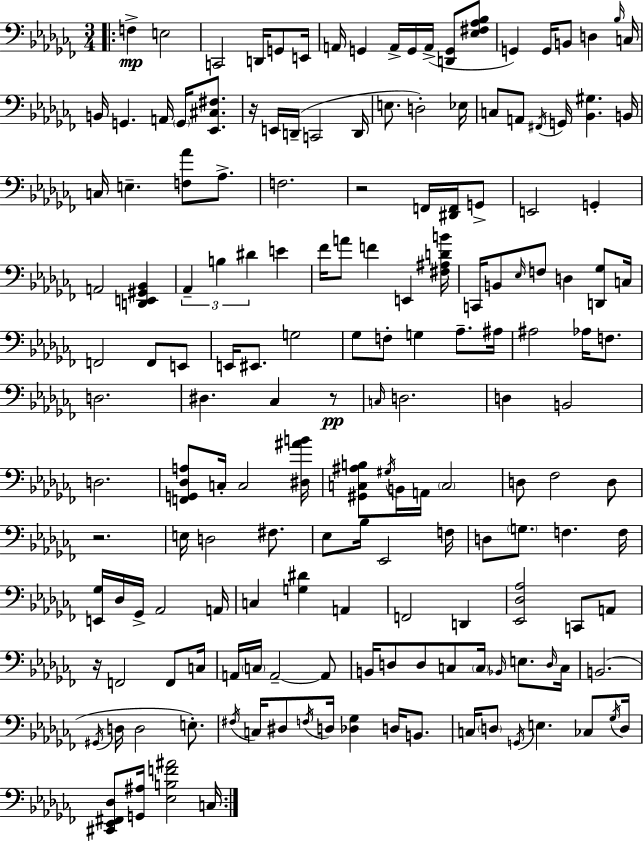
{
  \clef bass
  \numericTimeSignature
  \time 3/4
  \key aes \minor
  \repeat volta 2 { \bar ".|:" f4->\mp e2 | c,2 d,16 g,8 e,16 | a,16 g,4 a,16-> g,16 a,16->( <d, g,>8 <ees fis aes bes>8 | g,4) g,16 b,8 d4 \grace { bes16 } c16 | \break b,16 g,4. a,16 \parenthesize g,16 <ees, cis fis>8. | r16 e,16 d,16--( c,2 d,16 | e8. d2-.) ees16 | c8 a,8 \acciaccatura { fis,16 } g,16 <bes, gis>4. b,16 | \break c16 e4.-- <f aes'>8 aes8.-> | f2. | r2 f,16 <dis, f,>16 g,8-> | e,2 g,4-. | \break a,2 <d, e, gis, bes,>4 | \tuplet 3/2 { aes,4-- b4 dis'4 } e'4 | fes'16 a'8 f'4 e,4 <fis ais d' b'>16 | c,16 b,8 \grace { ees16 } f8 d4 <d, ges>8 c16 | \break f,2 f,8 e,8 | e,16 eis,8. g2 | ges8 f8-. g4 aes8.-- ais16 | ais2 aes16 f8. | \break d2. | dis4. ces4 r8\pp | \grace { c16 } d2. | d4 b,2 | \break d2. | <f, g, des a>8 c16-. c2 <dis ais' b'>16 | <gis, c ais b>8 \acciaccatura { gis16 } b,16 a,16 \parenthesize c2 | d8 fes2 d8 | \break r2. | e16 d2 fis8. | ees8 bes16 ees,2 f16 | d8 \parenthesize g8. f4. f16 | \break <e, ges>16 des16 ges,16-> aes,2 a,16 | c4 <g dis'>4 a,4 | f,2 d,4 | <ees, des aes>2 c,8 a,8 | \break r16 f,2 f,8 c16 | a,16 \parenthesize c16 a,2--~ a,8 | b,16 d8 d8 c8 \parenthesize c16 \grace { bes,16 } e8. \grace { d16 } c16 | b,2.( | \break \acciaccatura { gis,16 } d16 d2 e8.-.) | \acciaccatura { fis16 } c16 dis8 \acciaccatura { f16 } d16 <des ges>4 d16 b,8. | c16 \parenthesize d8 \acciaccatura { g,16 } e4. ces8 \acciaccatura { ges16 } d16 | <cis, ees, fis, des>8 <g, ais>16 <ees b f' ais'>2 c16 | \break }
}